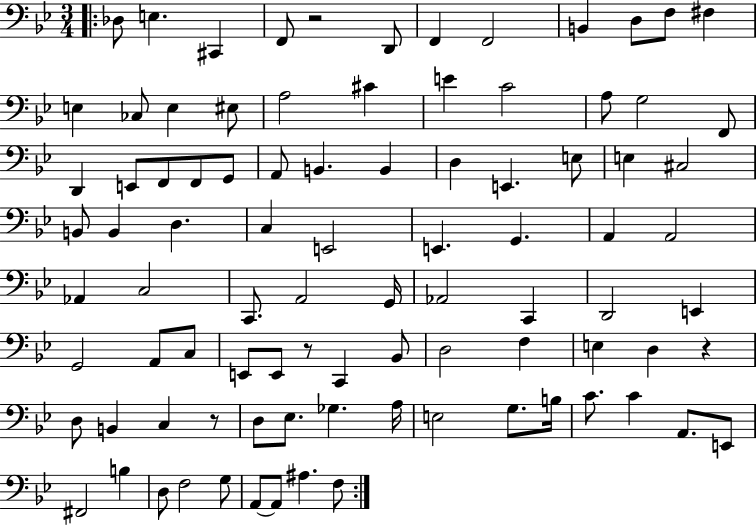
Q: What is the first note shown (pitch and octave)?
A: Db3